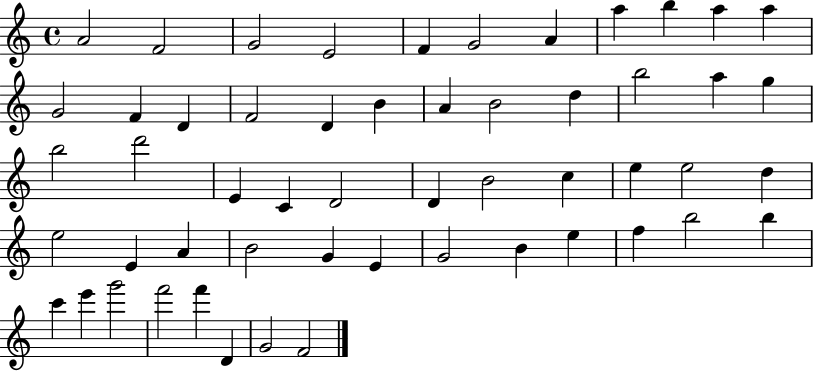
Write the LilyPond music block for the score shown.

{
  \clef treble
  \time 4/4
  \defaultTimeSignature
  \key c \major
  a'2 f'2 | g'2 e'2 | f'4 g'2 a'4 | a''4 b''4 a''4 a''4 | \break g'2 f'4 d'4 | f'2 d'4 b'4 | a'4 b'2 d''4 | b''2 a''4 g''4 | \break b''2 d'''2 | e'4 c'4 d'2 | d'4 b'2 c''4 | e''4 e''2 d''4 | \break e''2 e'4 a'4 | b'2 g'4 e'4 | g'2 b'4 e''4 | f''4 b''2 b''4 | \break c'''4 e'''4 g'''2 | f'''2 f'''4 d'4 | g'2 f'2 | \bar "|."
}